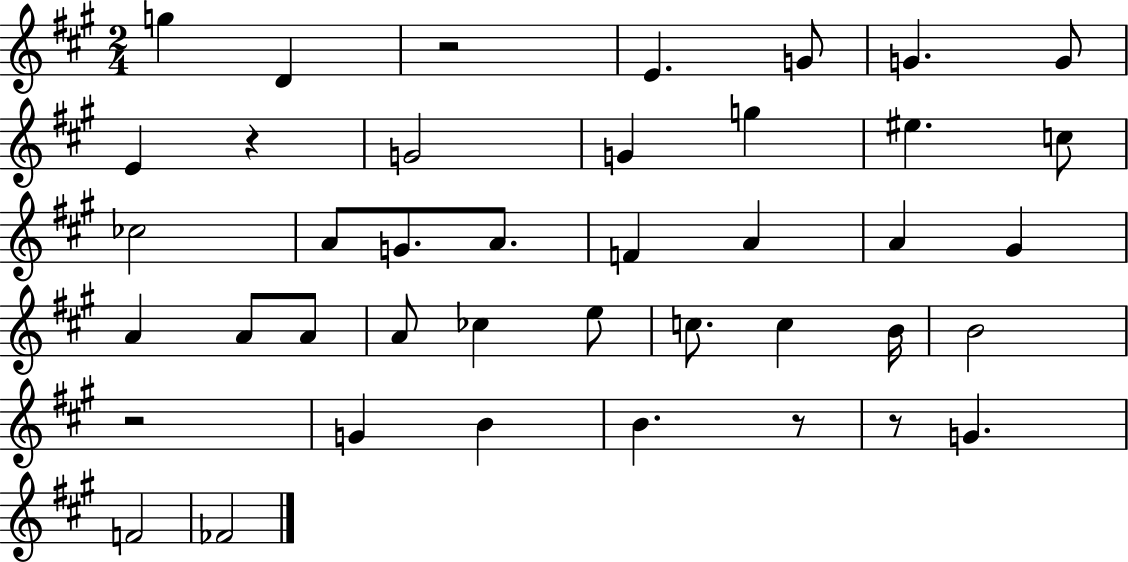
{
  \clef treble
  \numericTimeSignature
  \time 2/4
  \key a \major
  g''4 d'4 | r2 | e'4. g'8 | g'4. g'8 | \break e'4 r4 | g'2 | g'4 g''4 | eis''4. c''8 | \break ces''2 | a'8 g'8. a'8. | f'4 a'4 | a'4 gis'4 | \break a'4 a'8 a'8 | a'8 ces''4 e''8 | c''8. c''4 b'16 | b'2 | \break r2 | g'4 b'4 | b'4. r8 | r8 g'4. | \break f'2 | fes'2 | \bar "|."
}